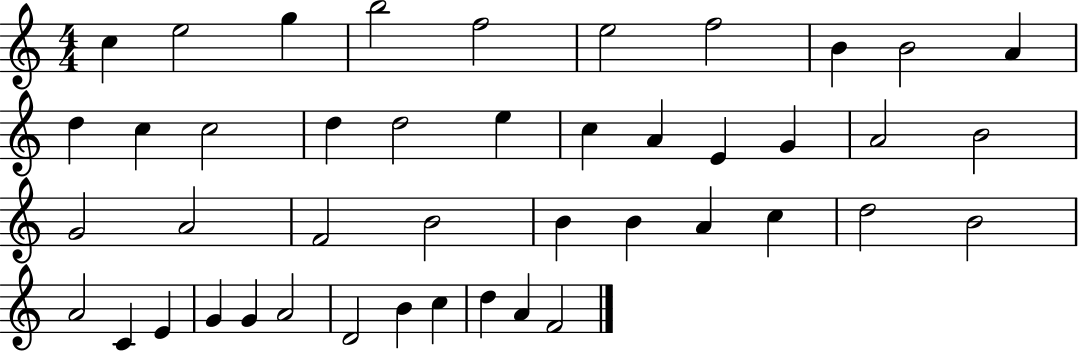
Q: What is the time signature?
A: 4/4